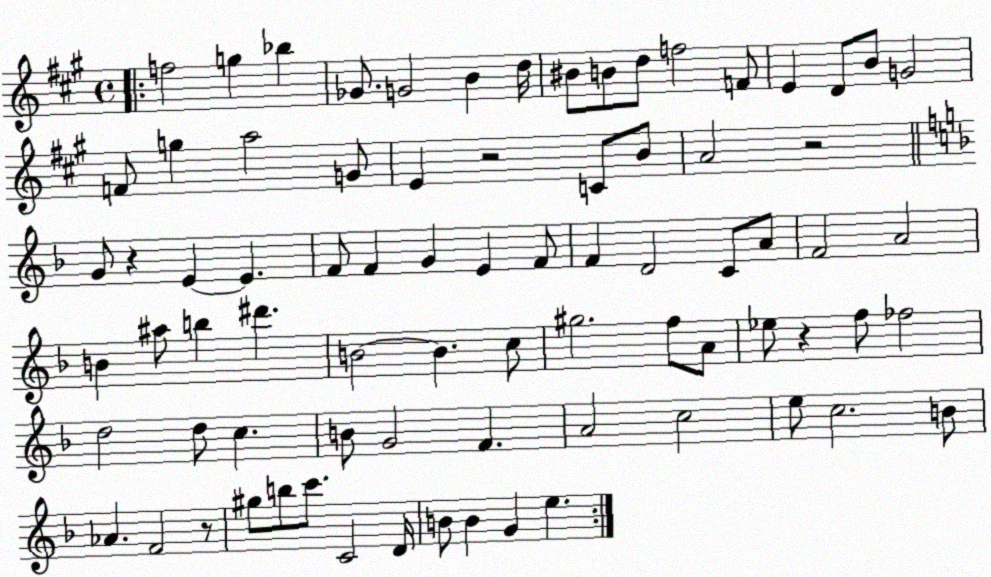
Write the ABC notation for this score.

X:1
T:
M:C
L:1/8
K:A
|: =f4 =g2 _b2 | _G3/2 =G4 B2 d/2 | ^B =B d =f4 =F | E2 D B =G4 |
=F =g2 a4 =G | E2 z4 =C B | A4 z4 ||
K:F
G z2 E2- E3 | F F2 G2 E2 F | F2 D4 C A | F4 A4 |
=B2 ^a =b2 ^d'3 | =B4- =B3 c | ^g6 f A | _e z2 f _f4 |
d4 d c3 | =B G4 F3 | A4 c4 | e c6 =B |
_A3 F4 z | ^g =b c'3/2 C4 D/2 | =B =B2 G2 e3 :|